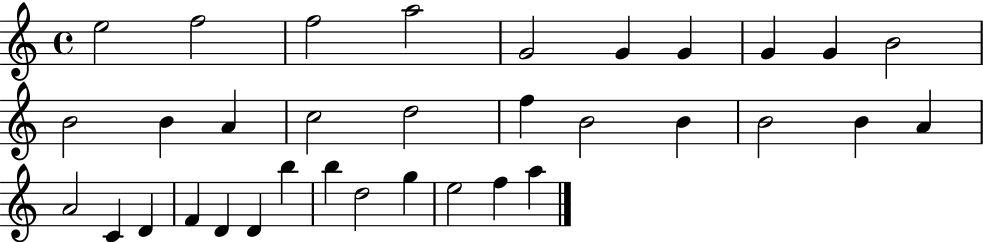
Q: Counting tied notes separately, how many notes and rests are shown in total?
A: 34